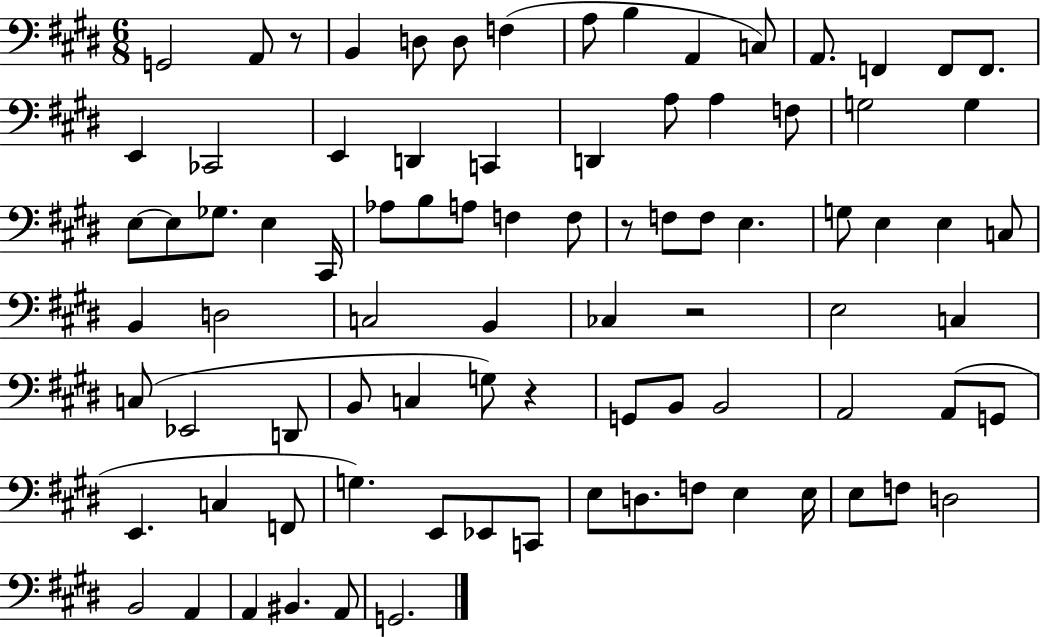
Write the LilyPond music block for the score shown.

{
  \clef bass
  \numericTimeSignature
  \time 6/8
  \key e \major
  g,2 a,8 r8 | b,4 d8 d8 f4( | a8 b4 a,4 c8) | a,8. f,4 f,8 f,8. | \break e,4 ces,2 | e,4 d,4 c,4 | d,4 a8 a4 f8 | g2 g4 | \break e8~ e8 ges8. e4 cis,16 | aes8 b8 a8 f4 f8 | r8 f8 f8 e4. | g8 e4 e4 c8 | \break b,4 d2 | c2 b,4 | ces4 r2 | e2 c4 | \break c8( ees,2 d,8 | b,8 c4 g8) r4 | g,8 b,8 b,2 | a,2 a,8( g,8 | \break e,4. c4 f,8 | g4.) e,8 ees,8 c,8 | e8 d8. f8 e4 e16 | e8 f8 d2 | \break b,2 a,4 | a,4 bis,4. a,8 | g,2. | \bar "|."
}